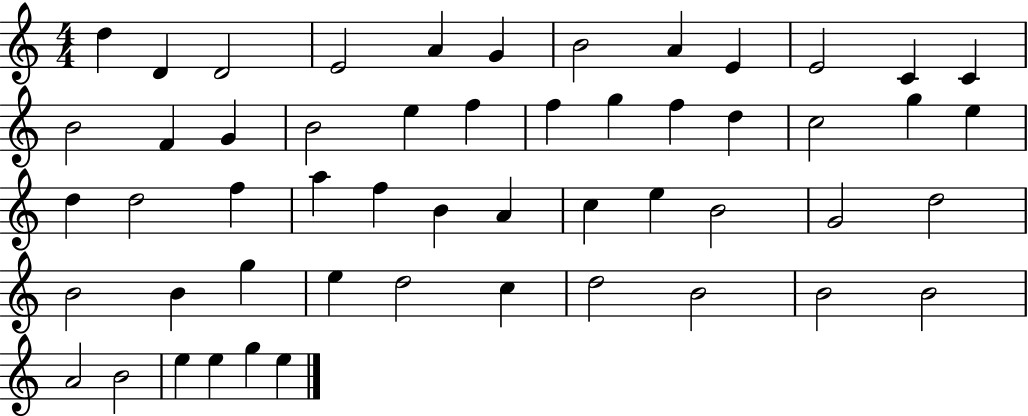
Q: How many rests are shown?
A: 0